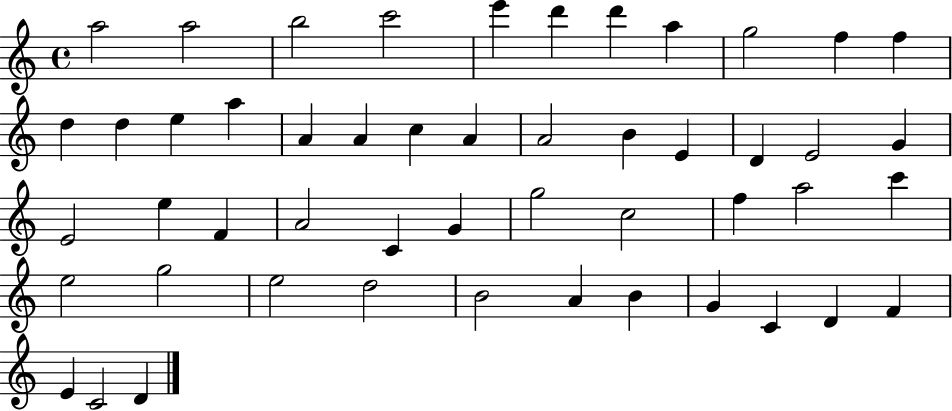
{
  \clef treble
  \time 4/4
  \defaultTimeSignature
  \key c \major
  a''2 a''2 | b''2 c'''2 | e'''4 d'''4 d'''4 a''4 | g''2 f''4 f''4 | \break d''4 d''4 e''4 a''4 | a'4 a'4 c''4 a'4 | a'2 b'4 e'4 | d'4 e'2 g'4 | \break e'2 e''4 f'4 | a'2 c'4 g'4 | g''2 c''2 | f''4 a''2 c'''4 | \break e''2 g''2 | e''2 d''2 | b'2 a'4 b'4 | g'4 c'4 d'4 f'4 | \break e'4 c'2 d'4 | \bar "|."
}